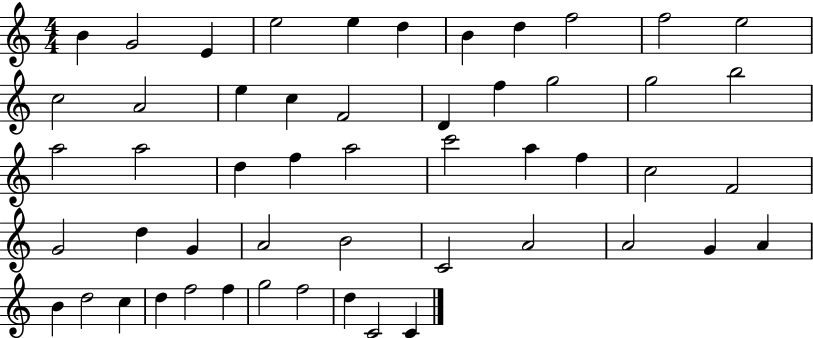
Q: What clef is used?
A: treble